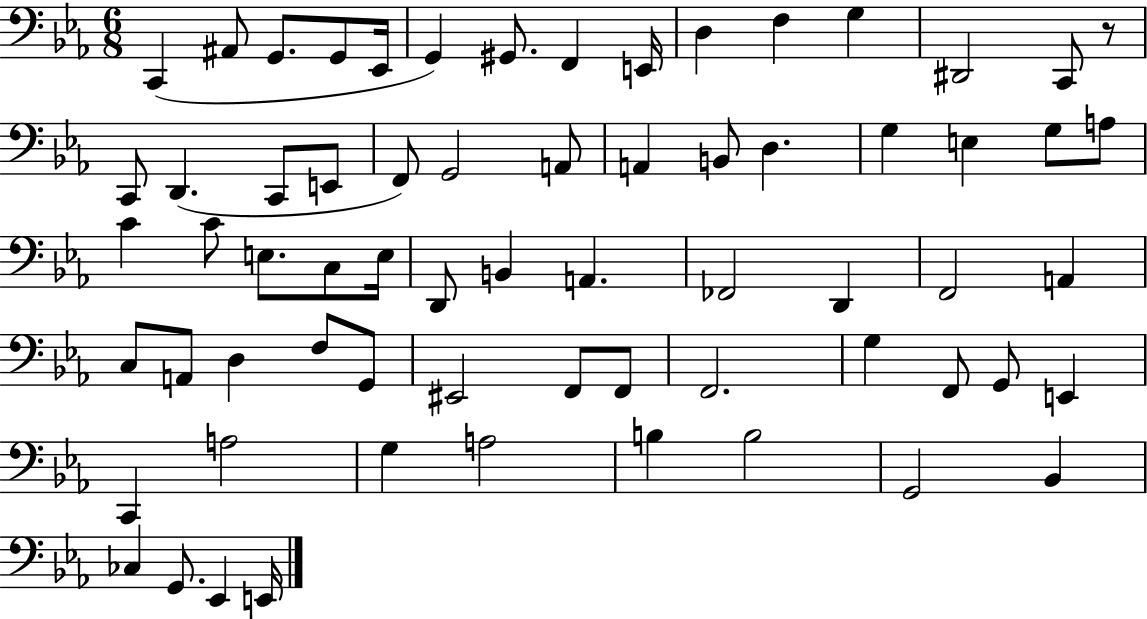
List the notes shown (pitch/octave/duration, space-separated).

C2/q A#2/e G2/e. G2/e Eb2/s G2/q G#2/e. F2/q E2/s D3/q F3/q G3/q D#2/h C2/e R/e C2/e D2/q. C2/e E2/e F2/e G2/h A2/e A2/q B2/e D3/q. G3/q E3/q G3/e A3/e C4/q C4/e E3/e. C3/e E3/s D2/e B2/q A2/q. Fb2/h D2/q F2/h A2/q C3/e A2/e D3/q F3/e G2/e E#2/h F2/e F2/e F2/h. G3/q F2/e G2/e E2/q C2/q A3/h G3/q A3/h B3/q B3/h G2/h Bb2/q Cb3/q G2/e. Eb2/q E2/s